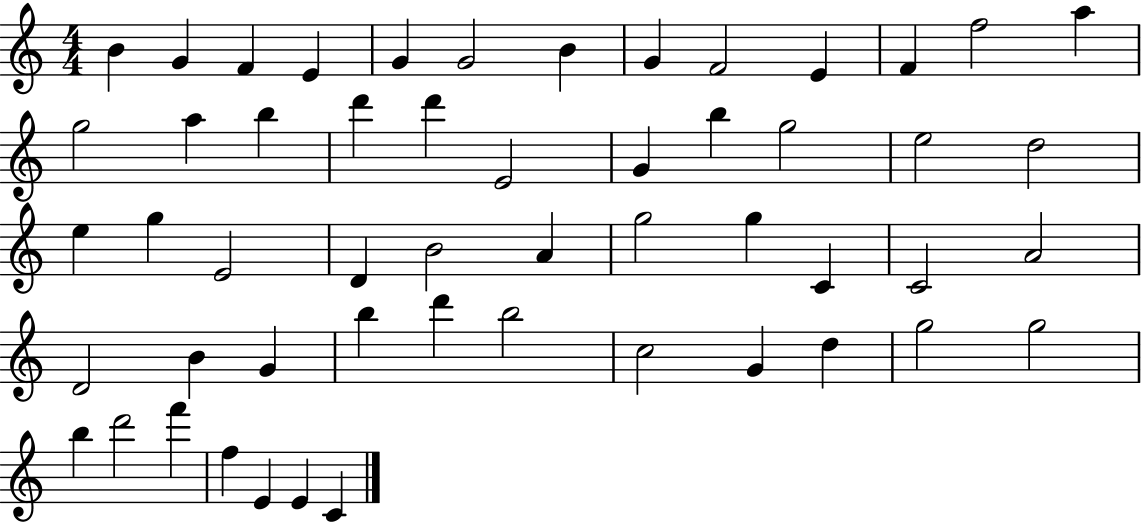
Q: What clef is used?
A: treble